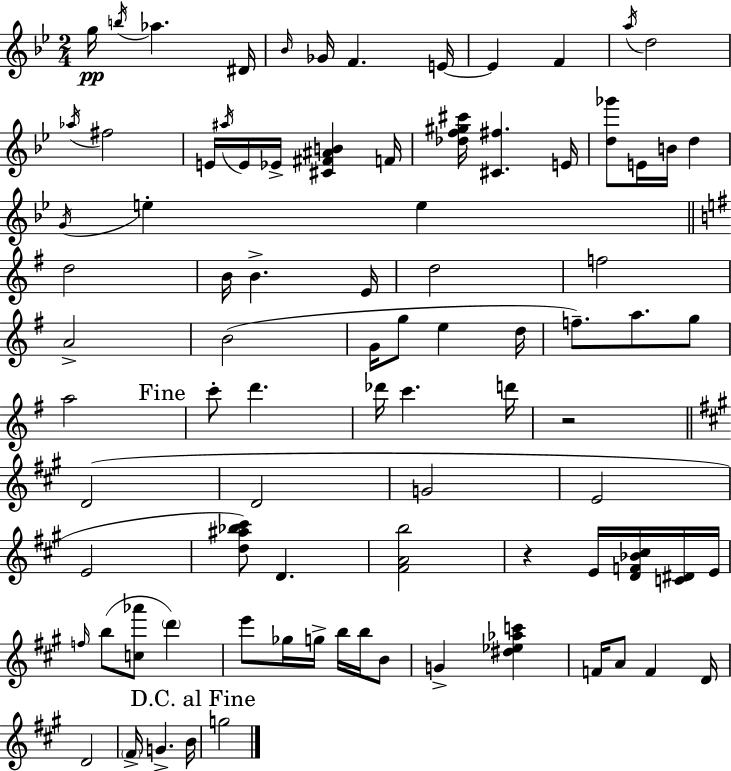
X:1
T:
M:2/4
L:1/8
K:Bb
!pp!g/2 {/=b/2} _a3 ^D/2 | {B/2} _G/2 F3 =E/2- | =E2 F2 | {/a/2} d4 |
{/_a/2} ^f4 | =E/2 {/^a/2} =E/2 !accent!_E/2 [^C^F^A=B]2 =F/2 | [_df^g^c']/2 [^C^f]3 =E/2 | [d_g'] =E/2 =B/2 d2 |
{/G/2} .=e2 =e2 ||
K:Em
d4 | B/2 !accent!B3 E/2 | d4 | =f4 |
!accent!A4 | (B4 | G/2 g e2 d/2 | !tenuto!=f3/2) a3/2 g |
a4 "^Fine"| .c' d'3 | _d'/2 c'3 =d'/2 | z4 ||
K:A
(D4 | D4 | =G4 | E4 |
E4 | [d^a_bc']) D3 | [FAb]4 | z2 E/2 [D=F_Bc]/2 [=C^D]/2 E/2 |
{=f/2} (b [=c_a'] d'2) | e' _g/2 !accent!=g/2 b/2 b/2 B | !accent!=G2 [^d_e_a=c']2 | =F/2 A =F2 D/2 |
D4 | !accent!F/2 !accent!=G3 B/2 | =g4 "^D.C. al Fine"|]